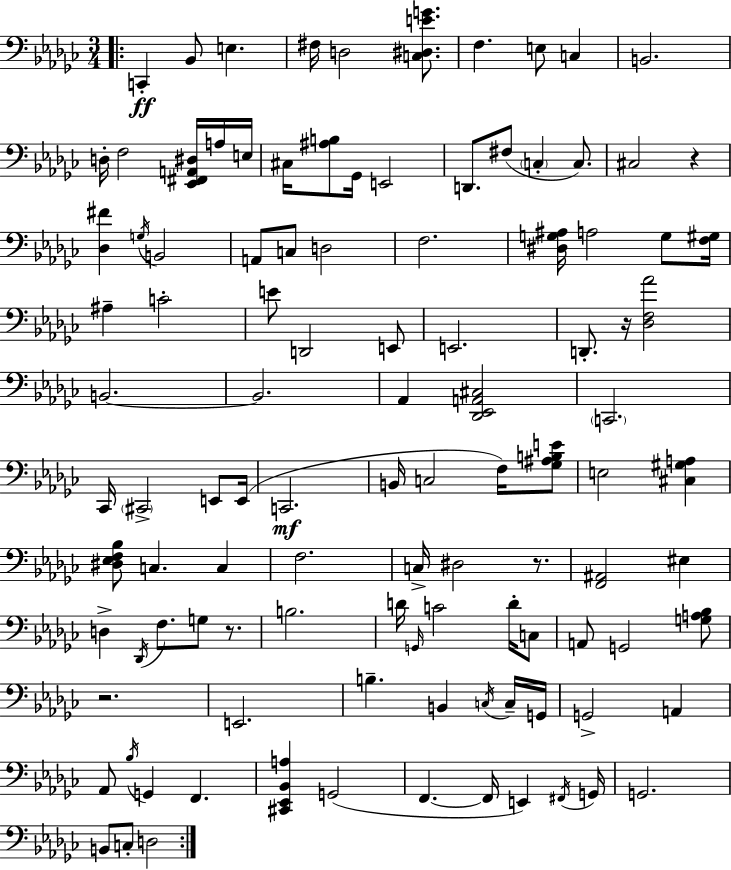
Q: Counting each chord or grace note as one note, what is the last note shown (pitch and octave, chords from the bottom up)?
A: D3